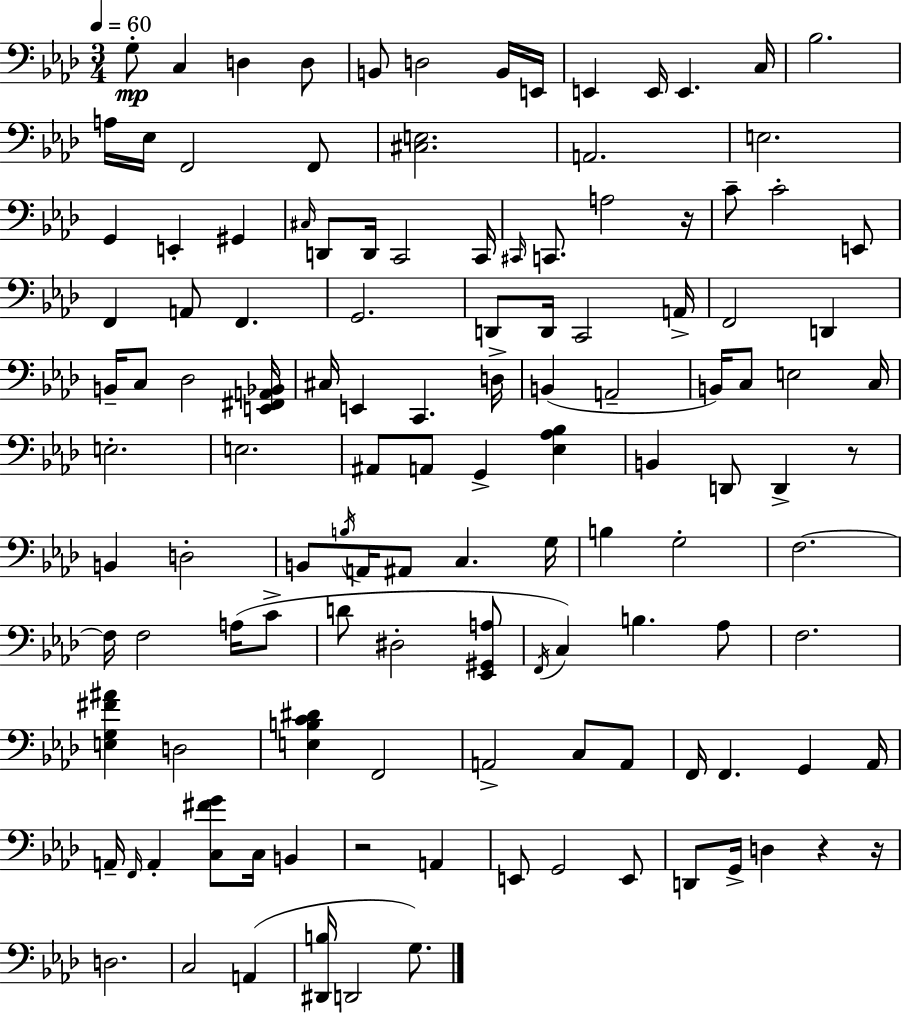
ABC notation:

X:1
T:
M:3/4
L:1/8
Q:1/4=60
K:Ab clef=bass
!mp!.G, C,2 =D,2 =D, | =B,, =D,4 =B,,/2 =E,,/2 | =E,,2 =E,,/2 =E,,3 C,/2 | B,6 |
=A,/2 E,/2 F,,4 F,, | [^C,=E,]6 | =A,,6 | =E,6 |
G,,2 .=E,,2 ^G,,2 | {^C,/2} =D,, =D,,/2 =C,,4 =C,,/2 | {^C,,/2} =C,,3/2 =A,4 z/2 | !tenuto!C .C4 =E,, |
F,,2 =A,, F,,3 | G,,6 | =D,, =D,,/2 C,,4 !accent!=A,,/2 | F,,4 =D,,2 |
!tenuto!=B,,/2 C, D,4 [=E,,^F,,=A,,_B,,]/2 | ^C,/2 =E,,2 =C,,3 !accent!=D,/2 | (=B,,2 !tenuto!=A,,4 | =B,,/2) C, =E,4 C,/2 |
.=E,6 | =E,6 | ^A,, =A,, !accent!G,,2 [E,_A,B,]2 | =B,,2 =D,, !accent!=D,,2 z |
=B,,2 .=D,4 | =B,, {/=B,/2} =A,,/2 ^A,, C,3 G,/2 | =B,2 .G,4 | F,6- |
F,/2 F,4 (=A,/2 !accent!C | =D .^D,4 [E,,^G,,=A,] | {/F,,/2} C,2) =B,3 A, | F,6 |
[=E,G,^F^A]2 =D,4 | [=E,=B,C^D]2 F,,4 | !accent!=A,,4 C, =A,, | F,,/2 F,,3 G,,2 A,,/2 |
!tenuto!=A,,/2 {F,,/2} .=A,,2 [C,^FG] C,/2 =B,,2 | z4 =A,,2 | =E,, G,,4 =E,, | =D,, !accent!G,,/2 =D,2 z2 z/2 |
=D,6 | C,4 (=A,,2 | [^D,,=B,]/2 =D,,4 G,3/2) |]